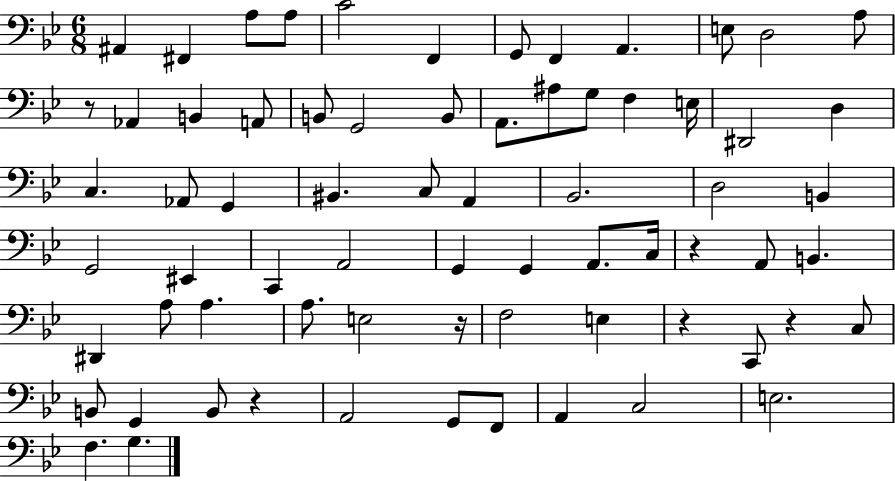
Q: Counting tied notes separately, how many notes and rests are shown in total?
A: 70